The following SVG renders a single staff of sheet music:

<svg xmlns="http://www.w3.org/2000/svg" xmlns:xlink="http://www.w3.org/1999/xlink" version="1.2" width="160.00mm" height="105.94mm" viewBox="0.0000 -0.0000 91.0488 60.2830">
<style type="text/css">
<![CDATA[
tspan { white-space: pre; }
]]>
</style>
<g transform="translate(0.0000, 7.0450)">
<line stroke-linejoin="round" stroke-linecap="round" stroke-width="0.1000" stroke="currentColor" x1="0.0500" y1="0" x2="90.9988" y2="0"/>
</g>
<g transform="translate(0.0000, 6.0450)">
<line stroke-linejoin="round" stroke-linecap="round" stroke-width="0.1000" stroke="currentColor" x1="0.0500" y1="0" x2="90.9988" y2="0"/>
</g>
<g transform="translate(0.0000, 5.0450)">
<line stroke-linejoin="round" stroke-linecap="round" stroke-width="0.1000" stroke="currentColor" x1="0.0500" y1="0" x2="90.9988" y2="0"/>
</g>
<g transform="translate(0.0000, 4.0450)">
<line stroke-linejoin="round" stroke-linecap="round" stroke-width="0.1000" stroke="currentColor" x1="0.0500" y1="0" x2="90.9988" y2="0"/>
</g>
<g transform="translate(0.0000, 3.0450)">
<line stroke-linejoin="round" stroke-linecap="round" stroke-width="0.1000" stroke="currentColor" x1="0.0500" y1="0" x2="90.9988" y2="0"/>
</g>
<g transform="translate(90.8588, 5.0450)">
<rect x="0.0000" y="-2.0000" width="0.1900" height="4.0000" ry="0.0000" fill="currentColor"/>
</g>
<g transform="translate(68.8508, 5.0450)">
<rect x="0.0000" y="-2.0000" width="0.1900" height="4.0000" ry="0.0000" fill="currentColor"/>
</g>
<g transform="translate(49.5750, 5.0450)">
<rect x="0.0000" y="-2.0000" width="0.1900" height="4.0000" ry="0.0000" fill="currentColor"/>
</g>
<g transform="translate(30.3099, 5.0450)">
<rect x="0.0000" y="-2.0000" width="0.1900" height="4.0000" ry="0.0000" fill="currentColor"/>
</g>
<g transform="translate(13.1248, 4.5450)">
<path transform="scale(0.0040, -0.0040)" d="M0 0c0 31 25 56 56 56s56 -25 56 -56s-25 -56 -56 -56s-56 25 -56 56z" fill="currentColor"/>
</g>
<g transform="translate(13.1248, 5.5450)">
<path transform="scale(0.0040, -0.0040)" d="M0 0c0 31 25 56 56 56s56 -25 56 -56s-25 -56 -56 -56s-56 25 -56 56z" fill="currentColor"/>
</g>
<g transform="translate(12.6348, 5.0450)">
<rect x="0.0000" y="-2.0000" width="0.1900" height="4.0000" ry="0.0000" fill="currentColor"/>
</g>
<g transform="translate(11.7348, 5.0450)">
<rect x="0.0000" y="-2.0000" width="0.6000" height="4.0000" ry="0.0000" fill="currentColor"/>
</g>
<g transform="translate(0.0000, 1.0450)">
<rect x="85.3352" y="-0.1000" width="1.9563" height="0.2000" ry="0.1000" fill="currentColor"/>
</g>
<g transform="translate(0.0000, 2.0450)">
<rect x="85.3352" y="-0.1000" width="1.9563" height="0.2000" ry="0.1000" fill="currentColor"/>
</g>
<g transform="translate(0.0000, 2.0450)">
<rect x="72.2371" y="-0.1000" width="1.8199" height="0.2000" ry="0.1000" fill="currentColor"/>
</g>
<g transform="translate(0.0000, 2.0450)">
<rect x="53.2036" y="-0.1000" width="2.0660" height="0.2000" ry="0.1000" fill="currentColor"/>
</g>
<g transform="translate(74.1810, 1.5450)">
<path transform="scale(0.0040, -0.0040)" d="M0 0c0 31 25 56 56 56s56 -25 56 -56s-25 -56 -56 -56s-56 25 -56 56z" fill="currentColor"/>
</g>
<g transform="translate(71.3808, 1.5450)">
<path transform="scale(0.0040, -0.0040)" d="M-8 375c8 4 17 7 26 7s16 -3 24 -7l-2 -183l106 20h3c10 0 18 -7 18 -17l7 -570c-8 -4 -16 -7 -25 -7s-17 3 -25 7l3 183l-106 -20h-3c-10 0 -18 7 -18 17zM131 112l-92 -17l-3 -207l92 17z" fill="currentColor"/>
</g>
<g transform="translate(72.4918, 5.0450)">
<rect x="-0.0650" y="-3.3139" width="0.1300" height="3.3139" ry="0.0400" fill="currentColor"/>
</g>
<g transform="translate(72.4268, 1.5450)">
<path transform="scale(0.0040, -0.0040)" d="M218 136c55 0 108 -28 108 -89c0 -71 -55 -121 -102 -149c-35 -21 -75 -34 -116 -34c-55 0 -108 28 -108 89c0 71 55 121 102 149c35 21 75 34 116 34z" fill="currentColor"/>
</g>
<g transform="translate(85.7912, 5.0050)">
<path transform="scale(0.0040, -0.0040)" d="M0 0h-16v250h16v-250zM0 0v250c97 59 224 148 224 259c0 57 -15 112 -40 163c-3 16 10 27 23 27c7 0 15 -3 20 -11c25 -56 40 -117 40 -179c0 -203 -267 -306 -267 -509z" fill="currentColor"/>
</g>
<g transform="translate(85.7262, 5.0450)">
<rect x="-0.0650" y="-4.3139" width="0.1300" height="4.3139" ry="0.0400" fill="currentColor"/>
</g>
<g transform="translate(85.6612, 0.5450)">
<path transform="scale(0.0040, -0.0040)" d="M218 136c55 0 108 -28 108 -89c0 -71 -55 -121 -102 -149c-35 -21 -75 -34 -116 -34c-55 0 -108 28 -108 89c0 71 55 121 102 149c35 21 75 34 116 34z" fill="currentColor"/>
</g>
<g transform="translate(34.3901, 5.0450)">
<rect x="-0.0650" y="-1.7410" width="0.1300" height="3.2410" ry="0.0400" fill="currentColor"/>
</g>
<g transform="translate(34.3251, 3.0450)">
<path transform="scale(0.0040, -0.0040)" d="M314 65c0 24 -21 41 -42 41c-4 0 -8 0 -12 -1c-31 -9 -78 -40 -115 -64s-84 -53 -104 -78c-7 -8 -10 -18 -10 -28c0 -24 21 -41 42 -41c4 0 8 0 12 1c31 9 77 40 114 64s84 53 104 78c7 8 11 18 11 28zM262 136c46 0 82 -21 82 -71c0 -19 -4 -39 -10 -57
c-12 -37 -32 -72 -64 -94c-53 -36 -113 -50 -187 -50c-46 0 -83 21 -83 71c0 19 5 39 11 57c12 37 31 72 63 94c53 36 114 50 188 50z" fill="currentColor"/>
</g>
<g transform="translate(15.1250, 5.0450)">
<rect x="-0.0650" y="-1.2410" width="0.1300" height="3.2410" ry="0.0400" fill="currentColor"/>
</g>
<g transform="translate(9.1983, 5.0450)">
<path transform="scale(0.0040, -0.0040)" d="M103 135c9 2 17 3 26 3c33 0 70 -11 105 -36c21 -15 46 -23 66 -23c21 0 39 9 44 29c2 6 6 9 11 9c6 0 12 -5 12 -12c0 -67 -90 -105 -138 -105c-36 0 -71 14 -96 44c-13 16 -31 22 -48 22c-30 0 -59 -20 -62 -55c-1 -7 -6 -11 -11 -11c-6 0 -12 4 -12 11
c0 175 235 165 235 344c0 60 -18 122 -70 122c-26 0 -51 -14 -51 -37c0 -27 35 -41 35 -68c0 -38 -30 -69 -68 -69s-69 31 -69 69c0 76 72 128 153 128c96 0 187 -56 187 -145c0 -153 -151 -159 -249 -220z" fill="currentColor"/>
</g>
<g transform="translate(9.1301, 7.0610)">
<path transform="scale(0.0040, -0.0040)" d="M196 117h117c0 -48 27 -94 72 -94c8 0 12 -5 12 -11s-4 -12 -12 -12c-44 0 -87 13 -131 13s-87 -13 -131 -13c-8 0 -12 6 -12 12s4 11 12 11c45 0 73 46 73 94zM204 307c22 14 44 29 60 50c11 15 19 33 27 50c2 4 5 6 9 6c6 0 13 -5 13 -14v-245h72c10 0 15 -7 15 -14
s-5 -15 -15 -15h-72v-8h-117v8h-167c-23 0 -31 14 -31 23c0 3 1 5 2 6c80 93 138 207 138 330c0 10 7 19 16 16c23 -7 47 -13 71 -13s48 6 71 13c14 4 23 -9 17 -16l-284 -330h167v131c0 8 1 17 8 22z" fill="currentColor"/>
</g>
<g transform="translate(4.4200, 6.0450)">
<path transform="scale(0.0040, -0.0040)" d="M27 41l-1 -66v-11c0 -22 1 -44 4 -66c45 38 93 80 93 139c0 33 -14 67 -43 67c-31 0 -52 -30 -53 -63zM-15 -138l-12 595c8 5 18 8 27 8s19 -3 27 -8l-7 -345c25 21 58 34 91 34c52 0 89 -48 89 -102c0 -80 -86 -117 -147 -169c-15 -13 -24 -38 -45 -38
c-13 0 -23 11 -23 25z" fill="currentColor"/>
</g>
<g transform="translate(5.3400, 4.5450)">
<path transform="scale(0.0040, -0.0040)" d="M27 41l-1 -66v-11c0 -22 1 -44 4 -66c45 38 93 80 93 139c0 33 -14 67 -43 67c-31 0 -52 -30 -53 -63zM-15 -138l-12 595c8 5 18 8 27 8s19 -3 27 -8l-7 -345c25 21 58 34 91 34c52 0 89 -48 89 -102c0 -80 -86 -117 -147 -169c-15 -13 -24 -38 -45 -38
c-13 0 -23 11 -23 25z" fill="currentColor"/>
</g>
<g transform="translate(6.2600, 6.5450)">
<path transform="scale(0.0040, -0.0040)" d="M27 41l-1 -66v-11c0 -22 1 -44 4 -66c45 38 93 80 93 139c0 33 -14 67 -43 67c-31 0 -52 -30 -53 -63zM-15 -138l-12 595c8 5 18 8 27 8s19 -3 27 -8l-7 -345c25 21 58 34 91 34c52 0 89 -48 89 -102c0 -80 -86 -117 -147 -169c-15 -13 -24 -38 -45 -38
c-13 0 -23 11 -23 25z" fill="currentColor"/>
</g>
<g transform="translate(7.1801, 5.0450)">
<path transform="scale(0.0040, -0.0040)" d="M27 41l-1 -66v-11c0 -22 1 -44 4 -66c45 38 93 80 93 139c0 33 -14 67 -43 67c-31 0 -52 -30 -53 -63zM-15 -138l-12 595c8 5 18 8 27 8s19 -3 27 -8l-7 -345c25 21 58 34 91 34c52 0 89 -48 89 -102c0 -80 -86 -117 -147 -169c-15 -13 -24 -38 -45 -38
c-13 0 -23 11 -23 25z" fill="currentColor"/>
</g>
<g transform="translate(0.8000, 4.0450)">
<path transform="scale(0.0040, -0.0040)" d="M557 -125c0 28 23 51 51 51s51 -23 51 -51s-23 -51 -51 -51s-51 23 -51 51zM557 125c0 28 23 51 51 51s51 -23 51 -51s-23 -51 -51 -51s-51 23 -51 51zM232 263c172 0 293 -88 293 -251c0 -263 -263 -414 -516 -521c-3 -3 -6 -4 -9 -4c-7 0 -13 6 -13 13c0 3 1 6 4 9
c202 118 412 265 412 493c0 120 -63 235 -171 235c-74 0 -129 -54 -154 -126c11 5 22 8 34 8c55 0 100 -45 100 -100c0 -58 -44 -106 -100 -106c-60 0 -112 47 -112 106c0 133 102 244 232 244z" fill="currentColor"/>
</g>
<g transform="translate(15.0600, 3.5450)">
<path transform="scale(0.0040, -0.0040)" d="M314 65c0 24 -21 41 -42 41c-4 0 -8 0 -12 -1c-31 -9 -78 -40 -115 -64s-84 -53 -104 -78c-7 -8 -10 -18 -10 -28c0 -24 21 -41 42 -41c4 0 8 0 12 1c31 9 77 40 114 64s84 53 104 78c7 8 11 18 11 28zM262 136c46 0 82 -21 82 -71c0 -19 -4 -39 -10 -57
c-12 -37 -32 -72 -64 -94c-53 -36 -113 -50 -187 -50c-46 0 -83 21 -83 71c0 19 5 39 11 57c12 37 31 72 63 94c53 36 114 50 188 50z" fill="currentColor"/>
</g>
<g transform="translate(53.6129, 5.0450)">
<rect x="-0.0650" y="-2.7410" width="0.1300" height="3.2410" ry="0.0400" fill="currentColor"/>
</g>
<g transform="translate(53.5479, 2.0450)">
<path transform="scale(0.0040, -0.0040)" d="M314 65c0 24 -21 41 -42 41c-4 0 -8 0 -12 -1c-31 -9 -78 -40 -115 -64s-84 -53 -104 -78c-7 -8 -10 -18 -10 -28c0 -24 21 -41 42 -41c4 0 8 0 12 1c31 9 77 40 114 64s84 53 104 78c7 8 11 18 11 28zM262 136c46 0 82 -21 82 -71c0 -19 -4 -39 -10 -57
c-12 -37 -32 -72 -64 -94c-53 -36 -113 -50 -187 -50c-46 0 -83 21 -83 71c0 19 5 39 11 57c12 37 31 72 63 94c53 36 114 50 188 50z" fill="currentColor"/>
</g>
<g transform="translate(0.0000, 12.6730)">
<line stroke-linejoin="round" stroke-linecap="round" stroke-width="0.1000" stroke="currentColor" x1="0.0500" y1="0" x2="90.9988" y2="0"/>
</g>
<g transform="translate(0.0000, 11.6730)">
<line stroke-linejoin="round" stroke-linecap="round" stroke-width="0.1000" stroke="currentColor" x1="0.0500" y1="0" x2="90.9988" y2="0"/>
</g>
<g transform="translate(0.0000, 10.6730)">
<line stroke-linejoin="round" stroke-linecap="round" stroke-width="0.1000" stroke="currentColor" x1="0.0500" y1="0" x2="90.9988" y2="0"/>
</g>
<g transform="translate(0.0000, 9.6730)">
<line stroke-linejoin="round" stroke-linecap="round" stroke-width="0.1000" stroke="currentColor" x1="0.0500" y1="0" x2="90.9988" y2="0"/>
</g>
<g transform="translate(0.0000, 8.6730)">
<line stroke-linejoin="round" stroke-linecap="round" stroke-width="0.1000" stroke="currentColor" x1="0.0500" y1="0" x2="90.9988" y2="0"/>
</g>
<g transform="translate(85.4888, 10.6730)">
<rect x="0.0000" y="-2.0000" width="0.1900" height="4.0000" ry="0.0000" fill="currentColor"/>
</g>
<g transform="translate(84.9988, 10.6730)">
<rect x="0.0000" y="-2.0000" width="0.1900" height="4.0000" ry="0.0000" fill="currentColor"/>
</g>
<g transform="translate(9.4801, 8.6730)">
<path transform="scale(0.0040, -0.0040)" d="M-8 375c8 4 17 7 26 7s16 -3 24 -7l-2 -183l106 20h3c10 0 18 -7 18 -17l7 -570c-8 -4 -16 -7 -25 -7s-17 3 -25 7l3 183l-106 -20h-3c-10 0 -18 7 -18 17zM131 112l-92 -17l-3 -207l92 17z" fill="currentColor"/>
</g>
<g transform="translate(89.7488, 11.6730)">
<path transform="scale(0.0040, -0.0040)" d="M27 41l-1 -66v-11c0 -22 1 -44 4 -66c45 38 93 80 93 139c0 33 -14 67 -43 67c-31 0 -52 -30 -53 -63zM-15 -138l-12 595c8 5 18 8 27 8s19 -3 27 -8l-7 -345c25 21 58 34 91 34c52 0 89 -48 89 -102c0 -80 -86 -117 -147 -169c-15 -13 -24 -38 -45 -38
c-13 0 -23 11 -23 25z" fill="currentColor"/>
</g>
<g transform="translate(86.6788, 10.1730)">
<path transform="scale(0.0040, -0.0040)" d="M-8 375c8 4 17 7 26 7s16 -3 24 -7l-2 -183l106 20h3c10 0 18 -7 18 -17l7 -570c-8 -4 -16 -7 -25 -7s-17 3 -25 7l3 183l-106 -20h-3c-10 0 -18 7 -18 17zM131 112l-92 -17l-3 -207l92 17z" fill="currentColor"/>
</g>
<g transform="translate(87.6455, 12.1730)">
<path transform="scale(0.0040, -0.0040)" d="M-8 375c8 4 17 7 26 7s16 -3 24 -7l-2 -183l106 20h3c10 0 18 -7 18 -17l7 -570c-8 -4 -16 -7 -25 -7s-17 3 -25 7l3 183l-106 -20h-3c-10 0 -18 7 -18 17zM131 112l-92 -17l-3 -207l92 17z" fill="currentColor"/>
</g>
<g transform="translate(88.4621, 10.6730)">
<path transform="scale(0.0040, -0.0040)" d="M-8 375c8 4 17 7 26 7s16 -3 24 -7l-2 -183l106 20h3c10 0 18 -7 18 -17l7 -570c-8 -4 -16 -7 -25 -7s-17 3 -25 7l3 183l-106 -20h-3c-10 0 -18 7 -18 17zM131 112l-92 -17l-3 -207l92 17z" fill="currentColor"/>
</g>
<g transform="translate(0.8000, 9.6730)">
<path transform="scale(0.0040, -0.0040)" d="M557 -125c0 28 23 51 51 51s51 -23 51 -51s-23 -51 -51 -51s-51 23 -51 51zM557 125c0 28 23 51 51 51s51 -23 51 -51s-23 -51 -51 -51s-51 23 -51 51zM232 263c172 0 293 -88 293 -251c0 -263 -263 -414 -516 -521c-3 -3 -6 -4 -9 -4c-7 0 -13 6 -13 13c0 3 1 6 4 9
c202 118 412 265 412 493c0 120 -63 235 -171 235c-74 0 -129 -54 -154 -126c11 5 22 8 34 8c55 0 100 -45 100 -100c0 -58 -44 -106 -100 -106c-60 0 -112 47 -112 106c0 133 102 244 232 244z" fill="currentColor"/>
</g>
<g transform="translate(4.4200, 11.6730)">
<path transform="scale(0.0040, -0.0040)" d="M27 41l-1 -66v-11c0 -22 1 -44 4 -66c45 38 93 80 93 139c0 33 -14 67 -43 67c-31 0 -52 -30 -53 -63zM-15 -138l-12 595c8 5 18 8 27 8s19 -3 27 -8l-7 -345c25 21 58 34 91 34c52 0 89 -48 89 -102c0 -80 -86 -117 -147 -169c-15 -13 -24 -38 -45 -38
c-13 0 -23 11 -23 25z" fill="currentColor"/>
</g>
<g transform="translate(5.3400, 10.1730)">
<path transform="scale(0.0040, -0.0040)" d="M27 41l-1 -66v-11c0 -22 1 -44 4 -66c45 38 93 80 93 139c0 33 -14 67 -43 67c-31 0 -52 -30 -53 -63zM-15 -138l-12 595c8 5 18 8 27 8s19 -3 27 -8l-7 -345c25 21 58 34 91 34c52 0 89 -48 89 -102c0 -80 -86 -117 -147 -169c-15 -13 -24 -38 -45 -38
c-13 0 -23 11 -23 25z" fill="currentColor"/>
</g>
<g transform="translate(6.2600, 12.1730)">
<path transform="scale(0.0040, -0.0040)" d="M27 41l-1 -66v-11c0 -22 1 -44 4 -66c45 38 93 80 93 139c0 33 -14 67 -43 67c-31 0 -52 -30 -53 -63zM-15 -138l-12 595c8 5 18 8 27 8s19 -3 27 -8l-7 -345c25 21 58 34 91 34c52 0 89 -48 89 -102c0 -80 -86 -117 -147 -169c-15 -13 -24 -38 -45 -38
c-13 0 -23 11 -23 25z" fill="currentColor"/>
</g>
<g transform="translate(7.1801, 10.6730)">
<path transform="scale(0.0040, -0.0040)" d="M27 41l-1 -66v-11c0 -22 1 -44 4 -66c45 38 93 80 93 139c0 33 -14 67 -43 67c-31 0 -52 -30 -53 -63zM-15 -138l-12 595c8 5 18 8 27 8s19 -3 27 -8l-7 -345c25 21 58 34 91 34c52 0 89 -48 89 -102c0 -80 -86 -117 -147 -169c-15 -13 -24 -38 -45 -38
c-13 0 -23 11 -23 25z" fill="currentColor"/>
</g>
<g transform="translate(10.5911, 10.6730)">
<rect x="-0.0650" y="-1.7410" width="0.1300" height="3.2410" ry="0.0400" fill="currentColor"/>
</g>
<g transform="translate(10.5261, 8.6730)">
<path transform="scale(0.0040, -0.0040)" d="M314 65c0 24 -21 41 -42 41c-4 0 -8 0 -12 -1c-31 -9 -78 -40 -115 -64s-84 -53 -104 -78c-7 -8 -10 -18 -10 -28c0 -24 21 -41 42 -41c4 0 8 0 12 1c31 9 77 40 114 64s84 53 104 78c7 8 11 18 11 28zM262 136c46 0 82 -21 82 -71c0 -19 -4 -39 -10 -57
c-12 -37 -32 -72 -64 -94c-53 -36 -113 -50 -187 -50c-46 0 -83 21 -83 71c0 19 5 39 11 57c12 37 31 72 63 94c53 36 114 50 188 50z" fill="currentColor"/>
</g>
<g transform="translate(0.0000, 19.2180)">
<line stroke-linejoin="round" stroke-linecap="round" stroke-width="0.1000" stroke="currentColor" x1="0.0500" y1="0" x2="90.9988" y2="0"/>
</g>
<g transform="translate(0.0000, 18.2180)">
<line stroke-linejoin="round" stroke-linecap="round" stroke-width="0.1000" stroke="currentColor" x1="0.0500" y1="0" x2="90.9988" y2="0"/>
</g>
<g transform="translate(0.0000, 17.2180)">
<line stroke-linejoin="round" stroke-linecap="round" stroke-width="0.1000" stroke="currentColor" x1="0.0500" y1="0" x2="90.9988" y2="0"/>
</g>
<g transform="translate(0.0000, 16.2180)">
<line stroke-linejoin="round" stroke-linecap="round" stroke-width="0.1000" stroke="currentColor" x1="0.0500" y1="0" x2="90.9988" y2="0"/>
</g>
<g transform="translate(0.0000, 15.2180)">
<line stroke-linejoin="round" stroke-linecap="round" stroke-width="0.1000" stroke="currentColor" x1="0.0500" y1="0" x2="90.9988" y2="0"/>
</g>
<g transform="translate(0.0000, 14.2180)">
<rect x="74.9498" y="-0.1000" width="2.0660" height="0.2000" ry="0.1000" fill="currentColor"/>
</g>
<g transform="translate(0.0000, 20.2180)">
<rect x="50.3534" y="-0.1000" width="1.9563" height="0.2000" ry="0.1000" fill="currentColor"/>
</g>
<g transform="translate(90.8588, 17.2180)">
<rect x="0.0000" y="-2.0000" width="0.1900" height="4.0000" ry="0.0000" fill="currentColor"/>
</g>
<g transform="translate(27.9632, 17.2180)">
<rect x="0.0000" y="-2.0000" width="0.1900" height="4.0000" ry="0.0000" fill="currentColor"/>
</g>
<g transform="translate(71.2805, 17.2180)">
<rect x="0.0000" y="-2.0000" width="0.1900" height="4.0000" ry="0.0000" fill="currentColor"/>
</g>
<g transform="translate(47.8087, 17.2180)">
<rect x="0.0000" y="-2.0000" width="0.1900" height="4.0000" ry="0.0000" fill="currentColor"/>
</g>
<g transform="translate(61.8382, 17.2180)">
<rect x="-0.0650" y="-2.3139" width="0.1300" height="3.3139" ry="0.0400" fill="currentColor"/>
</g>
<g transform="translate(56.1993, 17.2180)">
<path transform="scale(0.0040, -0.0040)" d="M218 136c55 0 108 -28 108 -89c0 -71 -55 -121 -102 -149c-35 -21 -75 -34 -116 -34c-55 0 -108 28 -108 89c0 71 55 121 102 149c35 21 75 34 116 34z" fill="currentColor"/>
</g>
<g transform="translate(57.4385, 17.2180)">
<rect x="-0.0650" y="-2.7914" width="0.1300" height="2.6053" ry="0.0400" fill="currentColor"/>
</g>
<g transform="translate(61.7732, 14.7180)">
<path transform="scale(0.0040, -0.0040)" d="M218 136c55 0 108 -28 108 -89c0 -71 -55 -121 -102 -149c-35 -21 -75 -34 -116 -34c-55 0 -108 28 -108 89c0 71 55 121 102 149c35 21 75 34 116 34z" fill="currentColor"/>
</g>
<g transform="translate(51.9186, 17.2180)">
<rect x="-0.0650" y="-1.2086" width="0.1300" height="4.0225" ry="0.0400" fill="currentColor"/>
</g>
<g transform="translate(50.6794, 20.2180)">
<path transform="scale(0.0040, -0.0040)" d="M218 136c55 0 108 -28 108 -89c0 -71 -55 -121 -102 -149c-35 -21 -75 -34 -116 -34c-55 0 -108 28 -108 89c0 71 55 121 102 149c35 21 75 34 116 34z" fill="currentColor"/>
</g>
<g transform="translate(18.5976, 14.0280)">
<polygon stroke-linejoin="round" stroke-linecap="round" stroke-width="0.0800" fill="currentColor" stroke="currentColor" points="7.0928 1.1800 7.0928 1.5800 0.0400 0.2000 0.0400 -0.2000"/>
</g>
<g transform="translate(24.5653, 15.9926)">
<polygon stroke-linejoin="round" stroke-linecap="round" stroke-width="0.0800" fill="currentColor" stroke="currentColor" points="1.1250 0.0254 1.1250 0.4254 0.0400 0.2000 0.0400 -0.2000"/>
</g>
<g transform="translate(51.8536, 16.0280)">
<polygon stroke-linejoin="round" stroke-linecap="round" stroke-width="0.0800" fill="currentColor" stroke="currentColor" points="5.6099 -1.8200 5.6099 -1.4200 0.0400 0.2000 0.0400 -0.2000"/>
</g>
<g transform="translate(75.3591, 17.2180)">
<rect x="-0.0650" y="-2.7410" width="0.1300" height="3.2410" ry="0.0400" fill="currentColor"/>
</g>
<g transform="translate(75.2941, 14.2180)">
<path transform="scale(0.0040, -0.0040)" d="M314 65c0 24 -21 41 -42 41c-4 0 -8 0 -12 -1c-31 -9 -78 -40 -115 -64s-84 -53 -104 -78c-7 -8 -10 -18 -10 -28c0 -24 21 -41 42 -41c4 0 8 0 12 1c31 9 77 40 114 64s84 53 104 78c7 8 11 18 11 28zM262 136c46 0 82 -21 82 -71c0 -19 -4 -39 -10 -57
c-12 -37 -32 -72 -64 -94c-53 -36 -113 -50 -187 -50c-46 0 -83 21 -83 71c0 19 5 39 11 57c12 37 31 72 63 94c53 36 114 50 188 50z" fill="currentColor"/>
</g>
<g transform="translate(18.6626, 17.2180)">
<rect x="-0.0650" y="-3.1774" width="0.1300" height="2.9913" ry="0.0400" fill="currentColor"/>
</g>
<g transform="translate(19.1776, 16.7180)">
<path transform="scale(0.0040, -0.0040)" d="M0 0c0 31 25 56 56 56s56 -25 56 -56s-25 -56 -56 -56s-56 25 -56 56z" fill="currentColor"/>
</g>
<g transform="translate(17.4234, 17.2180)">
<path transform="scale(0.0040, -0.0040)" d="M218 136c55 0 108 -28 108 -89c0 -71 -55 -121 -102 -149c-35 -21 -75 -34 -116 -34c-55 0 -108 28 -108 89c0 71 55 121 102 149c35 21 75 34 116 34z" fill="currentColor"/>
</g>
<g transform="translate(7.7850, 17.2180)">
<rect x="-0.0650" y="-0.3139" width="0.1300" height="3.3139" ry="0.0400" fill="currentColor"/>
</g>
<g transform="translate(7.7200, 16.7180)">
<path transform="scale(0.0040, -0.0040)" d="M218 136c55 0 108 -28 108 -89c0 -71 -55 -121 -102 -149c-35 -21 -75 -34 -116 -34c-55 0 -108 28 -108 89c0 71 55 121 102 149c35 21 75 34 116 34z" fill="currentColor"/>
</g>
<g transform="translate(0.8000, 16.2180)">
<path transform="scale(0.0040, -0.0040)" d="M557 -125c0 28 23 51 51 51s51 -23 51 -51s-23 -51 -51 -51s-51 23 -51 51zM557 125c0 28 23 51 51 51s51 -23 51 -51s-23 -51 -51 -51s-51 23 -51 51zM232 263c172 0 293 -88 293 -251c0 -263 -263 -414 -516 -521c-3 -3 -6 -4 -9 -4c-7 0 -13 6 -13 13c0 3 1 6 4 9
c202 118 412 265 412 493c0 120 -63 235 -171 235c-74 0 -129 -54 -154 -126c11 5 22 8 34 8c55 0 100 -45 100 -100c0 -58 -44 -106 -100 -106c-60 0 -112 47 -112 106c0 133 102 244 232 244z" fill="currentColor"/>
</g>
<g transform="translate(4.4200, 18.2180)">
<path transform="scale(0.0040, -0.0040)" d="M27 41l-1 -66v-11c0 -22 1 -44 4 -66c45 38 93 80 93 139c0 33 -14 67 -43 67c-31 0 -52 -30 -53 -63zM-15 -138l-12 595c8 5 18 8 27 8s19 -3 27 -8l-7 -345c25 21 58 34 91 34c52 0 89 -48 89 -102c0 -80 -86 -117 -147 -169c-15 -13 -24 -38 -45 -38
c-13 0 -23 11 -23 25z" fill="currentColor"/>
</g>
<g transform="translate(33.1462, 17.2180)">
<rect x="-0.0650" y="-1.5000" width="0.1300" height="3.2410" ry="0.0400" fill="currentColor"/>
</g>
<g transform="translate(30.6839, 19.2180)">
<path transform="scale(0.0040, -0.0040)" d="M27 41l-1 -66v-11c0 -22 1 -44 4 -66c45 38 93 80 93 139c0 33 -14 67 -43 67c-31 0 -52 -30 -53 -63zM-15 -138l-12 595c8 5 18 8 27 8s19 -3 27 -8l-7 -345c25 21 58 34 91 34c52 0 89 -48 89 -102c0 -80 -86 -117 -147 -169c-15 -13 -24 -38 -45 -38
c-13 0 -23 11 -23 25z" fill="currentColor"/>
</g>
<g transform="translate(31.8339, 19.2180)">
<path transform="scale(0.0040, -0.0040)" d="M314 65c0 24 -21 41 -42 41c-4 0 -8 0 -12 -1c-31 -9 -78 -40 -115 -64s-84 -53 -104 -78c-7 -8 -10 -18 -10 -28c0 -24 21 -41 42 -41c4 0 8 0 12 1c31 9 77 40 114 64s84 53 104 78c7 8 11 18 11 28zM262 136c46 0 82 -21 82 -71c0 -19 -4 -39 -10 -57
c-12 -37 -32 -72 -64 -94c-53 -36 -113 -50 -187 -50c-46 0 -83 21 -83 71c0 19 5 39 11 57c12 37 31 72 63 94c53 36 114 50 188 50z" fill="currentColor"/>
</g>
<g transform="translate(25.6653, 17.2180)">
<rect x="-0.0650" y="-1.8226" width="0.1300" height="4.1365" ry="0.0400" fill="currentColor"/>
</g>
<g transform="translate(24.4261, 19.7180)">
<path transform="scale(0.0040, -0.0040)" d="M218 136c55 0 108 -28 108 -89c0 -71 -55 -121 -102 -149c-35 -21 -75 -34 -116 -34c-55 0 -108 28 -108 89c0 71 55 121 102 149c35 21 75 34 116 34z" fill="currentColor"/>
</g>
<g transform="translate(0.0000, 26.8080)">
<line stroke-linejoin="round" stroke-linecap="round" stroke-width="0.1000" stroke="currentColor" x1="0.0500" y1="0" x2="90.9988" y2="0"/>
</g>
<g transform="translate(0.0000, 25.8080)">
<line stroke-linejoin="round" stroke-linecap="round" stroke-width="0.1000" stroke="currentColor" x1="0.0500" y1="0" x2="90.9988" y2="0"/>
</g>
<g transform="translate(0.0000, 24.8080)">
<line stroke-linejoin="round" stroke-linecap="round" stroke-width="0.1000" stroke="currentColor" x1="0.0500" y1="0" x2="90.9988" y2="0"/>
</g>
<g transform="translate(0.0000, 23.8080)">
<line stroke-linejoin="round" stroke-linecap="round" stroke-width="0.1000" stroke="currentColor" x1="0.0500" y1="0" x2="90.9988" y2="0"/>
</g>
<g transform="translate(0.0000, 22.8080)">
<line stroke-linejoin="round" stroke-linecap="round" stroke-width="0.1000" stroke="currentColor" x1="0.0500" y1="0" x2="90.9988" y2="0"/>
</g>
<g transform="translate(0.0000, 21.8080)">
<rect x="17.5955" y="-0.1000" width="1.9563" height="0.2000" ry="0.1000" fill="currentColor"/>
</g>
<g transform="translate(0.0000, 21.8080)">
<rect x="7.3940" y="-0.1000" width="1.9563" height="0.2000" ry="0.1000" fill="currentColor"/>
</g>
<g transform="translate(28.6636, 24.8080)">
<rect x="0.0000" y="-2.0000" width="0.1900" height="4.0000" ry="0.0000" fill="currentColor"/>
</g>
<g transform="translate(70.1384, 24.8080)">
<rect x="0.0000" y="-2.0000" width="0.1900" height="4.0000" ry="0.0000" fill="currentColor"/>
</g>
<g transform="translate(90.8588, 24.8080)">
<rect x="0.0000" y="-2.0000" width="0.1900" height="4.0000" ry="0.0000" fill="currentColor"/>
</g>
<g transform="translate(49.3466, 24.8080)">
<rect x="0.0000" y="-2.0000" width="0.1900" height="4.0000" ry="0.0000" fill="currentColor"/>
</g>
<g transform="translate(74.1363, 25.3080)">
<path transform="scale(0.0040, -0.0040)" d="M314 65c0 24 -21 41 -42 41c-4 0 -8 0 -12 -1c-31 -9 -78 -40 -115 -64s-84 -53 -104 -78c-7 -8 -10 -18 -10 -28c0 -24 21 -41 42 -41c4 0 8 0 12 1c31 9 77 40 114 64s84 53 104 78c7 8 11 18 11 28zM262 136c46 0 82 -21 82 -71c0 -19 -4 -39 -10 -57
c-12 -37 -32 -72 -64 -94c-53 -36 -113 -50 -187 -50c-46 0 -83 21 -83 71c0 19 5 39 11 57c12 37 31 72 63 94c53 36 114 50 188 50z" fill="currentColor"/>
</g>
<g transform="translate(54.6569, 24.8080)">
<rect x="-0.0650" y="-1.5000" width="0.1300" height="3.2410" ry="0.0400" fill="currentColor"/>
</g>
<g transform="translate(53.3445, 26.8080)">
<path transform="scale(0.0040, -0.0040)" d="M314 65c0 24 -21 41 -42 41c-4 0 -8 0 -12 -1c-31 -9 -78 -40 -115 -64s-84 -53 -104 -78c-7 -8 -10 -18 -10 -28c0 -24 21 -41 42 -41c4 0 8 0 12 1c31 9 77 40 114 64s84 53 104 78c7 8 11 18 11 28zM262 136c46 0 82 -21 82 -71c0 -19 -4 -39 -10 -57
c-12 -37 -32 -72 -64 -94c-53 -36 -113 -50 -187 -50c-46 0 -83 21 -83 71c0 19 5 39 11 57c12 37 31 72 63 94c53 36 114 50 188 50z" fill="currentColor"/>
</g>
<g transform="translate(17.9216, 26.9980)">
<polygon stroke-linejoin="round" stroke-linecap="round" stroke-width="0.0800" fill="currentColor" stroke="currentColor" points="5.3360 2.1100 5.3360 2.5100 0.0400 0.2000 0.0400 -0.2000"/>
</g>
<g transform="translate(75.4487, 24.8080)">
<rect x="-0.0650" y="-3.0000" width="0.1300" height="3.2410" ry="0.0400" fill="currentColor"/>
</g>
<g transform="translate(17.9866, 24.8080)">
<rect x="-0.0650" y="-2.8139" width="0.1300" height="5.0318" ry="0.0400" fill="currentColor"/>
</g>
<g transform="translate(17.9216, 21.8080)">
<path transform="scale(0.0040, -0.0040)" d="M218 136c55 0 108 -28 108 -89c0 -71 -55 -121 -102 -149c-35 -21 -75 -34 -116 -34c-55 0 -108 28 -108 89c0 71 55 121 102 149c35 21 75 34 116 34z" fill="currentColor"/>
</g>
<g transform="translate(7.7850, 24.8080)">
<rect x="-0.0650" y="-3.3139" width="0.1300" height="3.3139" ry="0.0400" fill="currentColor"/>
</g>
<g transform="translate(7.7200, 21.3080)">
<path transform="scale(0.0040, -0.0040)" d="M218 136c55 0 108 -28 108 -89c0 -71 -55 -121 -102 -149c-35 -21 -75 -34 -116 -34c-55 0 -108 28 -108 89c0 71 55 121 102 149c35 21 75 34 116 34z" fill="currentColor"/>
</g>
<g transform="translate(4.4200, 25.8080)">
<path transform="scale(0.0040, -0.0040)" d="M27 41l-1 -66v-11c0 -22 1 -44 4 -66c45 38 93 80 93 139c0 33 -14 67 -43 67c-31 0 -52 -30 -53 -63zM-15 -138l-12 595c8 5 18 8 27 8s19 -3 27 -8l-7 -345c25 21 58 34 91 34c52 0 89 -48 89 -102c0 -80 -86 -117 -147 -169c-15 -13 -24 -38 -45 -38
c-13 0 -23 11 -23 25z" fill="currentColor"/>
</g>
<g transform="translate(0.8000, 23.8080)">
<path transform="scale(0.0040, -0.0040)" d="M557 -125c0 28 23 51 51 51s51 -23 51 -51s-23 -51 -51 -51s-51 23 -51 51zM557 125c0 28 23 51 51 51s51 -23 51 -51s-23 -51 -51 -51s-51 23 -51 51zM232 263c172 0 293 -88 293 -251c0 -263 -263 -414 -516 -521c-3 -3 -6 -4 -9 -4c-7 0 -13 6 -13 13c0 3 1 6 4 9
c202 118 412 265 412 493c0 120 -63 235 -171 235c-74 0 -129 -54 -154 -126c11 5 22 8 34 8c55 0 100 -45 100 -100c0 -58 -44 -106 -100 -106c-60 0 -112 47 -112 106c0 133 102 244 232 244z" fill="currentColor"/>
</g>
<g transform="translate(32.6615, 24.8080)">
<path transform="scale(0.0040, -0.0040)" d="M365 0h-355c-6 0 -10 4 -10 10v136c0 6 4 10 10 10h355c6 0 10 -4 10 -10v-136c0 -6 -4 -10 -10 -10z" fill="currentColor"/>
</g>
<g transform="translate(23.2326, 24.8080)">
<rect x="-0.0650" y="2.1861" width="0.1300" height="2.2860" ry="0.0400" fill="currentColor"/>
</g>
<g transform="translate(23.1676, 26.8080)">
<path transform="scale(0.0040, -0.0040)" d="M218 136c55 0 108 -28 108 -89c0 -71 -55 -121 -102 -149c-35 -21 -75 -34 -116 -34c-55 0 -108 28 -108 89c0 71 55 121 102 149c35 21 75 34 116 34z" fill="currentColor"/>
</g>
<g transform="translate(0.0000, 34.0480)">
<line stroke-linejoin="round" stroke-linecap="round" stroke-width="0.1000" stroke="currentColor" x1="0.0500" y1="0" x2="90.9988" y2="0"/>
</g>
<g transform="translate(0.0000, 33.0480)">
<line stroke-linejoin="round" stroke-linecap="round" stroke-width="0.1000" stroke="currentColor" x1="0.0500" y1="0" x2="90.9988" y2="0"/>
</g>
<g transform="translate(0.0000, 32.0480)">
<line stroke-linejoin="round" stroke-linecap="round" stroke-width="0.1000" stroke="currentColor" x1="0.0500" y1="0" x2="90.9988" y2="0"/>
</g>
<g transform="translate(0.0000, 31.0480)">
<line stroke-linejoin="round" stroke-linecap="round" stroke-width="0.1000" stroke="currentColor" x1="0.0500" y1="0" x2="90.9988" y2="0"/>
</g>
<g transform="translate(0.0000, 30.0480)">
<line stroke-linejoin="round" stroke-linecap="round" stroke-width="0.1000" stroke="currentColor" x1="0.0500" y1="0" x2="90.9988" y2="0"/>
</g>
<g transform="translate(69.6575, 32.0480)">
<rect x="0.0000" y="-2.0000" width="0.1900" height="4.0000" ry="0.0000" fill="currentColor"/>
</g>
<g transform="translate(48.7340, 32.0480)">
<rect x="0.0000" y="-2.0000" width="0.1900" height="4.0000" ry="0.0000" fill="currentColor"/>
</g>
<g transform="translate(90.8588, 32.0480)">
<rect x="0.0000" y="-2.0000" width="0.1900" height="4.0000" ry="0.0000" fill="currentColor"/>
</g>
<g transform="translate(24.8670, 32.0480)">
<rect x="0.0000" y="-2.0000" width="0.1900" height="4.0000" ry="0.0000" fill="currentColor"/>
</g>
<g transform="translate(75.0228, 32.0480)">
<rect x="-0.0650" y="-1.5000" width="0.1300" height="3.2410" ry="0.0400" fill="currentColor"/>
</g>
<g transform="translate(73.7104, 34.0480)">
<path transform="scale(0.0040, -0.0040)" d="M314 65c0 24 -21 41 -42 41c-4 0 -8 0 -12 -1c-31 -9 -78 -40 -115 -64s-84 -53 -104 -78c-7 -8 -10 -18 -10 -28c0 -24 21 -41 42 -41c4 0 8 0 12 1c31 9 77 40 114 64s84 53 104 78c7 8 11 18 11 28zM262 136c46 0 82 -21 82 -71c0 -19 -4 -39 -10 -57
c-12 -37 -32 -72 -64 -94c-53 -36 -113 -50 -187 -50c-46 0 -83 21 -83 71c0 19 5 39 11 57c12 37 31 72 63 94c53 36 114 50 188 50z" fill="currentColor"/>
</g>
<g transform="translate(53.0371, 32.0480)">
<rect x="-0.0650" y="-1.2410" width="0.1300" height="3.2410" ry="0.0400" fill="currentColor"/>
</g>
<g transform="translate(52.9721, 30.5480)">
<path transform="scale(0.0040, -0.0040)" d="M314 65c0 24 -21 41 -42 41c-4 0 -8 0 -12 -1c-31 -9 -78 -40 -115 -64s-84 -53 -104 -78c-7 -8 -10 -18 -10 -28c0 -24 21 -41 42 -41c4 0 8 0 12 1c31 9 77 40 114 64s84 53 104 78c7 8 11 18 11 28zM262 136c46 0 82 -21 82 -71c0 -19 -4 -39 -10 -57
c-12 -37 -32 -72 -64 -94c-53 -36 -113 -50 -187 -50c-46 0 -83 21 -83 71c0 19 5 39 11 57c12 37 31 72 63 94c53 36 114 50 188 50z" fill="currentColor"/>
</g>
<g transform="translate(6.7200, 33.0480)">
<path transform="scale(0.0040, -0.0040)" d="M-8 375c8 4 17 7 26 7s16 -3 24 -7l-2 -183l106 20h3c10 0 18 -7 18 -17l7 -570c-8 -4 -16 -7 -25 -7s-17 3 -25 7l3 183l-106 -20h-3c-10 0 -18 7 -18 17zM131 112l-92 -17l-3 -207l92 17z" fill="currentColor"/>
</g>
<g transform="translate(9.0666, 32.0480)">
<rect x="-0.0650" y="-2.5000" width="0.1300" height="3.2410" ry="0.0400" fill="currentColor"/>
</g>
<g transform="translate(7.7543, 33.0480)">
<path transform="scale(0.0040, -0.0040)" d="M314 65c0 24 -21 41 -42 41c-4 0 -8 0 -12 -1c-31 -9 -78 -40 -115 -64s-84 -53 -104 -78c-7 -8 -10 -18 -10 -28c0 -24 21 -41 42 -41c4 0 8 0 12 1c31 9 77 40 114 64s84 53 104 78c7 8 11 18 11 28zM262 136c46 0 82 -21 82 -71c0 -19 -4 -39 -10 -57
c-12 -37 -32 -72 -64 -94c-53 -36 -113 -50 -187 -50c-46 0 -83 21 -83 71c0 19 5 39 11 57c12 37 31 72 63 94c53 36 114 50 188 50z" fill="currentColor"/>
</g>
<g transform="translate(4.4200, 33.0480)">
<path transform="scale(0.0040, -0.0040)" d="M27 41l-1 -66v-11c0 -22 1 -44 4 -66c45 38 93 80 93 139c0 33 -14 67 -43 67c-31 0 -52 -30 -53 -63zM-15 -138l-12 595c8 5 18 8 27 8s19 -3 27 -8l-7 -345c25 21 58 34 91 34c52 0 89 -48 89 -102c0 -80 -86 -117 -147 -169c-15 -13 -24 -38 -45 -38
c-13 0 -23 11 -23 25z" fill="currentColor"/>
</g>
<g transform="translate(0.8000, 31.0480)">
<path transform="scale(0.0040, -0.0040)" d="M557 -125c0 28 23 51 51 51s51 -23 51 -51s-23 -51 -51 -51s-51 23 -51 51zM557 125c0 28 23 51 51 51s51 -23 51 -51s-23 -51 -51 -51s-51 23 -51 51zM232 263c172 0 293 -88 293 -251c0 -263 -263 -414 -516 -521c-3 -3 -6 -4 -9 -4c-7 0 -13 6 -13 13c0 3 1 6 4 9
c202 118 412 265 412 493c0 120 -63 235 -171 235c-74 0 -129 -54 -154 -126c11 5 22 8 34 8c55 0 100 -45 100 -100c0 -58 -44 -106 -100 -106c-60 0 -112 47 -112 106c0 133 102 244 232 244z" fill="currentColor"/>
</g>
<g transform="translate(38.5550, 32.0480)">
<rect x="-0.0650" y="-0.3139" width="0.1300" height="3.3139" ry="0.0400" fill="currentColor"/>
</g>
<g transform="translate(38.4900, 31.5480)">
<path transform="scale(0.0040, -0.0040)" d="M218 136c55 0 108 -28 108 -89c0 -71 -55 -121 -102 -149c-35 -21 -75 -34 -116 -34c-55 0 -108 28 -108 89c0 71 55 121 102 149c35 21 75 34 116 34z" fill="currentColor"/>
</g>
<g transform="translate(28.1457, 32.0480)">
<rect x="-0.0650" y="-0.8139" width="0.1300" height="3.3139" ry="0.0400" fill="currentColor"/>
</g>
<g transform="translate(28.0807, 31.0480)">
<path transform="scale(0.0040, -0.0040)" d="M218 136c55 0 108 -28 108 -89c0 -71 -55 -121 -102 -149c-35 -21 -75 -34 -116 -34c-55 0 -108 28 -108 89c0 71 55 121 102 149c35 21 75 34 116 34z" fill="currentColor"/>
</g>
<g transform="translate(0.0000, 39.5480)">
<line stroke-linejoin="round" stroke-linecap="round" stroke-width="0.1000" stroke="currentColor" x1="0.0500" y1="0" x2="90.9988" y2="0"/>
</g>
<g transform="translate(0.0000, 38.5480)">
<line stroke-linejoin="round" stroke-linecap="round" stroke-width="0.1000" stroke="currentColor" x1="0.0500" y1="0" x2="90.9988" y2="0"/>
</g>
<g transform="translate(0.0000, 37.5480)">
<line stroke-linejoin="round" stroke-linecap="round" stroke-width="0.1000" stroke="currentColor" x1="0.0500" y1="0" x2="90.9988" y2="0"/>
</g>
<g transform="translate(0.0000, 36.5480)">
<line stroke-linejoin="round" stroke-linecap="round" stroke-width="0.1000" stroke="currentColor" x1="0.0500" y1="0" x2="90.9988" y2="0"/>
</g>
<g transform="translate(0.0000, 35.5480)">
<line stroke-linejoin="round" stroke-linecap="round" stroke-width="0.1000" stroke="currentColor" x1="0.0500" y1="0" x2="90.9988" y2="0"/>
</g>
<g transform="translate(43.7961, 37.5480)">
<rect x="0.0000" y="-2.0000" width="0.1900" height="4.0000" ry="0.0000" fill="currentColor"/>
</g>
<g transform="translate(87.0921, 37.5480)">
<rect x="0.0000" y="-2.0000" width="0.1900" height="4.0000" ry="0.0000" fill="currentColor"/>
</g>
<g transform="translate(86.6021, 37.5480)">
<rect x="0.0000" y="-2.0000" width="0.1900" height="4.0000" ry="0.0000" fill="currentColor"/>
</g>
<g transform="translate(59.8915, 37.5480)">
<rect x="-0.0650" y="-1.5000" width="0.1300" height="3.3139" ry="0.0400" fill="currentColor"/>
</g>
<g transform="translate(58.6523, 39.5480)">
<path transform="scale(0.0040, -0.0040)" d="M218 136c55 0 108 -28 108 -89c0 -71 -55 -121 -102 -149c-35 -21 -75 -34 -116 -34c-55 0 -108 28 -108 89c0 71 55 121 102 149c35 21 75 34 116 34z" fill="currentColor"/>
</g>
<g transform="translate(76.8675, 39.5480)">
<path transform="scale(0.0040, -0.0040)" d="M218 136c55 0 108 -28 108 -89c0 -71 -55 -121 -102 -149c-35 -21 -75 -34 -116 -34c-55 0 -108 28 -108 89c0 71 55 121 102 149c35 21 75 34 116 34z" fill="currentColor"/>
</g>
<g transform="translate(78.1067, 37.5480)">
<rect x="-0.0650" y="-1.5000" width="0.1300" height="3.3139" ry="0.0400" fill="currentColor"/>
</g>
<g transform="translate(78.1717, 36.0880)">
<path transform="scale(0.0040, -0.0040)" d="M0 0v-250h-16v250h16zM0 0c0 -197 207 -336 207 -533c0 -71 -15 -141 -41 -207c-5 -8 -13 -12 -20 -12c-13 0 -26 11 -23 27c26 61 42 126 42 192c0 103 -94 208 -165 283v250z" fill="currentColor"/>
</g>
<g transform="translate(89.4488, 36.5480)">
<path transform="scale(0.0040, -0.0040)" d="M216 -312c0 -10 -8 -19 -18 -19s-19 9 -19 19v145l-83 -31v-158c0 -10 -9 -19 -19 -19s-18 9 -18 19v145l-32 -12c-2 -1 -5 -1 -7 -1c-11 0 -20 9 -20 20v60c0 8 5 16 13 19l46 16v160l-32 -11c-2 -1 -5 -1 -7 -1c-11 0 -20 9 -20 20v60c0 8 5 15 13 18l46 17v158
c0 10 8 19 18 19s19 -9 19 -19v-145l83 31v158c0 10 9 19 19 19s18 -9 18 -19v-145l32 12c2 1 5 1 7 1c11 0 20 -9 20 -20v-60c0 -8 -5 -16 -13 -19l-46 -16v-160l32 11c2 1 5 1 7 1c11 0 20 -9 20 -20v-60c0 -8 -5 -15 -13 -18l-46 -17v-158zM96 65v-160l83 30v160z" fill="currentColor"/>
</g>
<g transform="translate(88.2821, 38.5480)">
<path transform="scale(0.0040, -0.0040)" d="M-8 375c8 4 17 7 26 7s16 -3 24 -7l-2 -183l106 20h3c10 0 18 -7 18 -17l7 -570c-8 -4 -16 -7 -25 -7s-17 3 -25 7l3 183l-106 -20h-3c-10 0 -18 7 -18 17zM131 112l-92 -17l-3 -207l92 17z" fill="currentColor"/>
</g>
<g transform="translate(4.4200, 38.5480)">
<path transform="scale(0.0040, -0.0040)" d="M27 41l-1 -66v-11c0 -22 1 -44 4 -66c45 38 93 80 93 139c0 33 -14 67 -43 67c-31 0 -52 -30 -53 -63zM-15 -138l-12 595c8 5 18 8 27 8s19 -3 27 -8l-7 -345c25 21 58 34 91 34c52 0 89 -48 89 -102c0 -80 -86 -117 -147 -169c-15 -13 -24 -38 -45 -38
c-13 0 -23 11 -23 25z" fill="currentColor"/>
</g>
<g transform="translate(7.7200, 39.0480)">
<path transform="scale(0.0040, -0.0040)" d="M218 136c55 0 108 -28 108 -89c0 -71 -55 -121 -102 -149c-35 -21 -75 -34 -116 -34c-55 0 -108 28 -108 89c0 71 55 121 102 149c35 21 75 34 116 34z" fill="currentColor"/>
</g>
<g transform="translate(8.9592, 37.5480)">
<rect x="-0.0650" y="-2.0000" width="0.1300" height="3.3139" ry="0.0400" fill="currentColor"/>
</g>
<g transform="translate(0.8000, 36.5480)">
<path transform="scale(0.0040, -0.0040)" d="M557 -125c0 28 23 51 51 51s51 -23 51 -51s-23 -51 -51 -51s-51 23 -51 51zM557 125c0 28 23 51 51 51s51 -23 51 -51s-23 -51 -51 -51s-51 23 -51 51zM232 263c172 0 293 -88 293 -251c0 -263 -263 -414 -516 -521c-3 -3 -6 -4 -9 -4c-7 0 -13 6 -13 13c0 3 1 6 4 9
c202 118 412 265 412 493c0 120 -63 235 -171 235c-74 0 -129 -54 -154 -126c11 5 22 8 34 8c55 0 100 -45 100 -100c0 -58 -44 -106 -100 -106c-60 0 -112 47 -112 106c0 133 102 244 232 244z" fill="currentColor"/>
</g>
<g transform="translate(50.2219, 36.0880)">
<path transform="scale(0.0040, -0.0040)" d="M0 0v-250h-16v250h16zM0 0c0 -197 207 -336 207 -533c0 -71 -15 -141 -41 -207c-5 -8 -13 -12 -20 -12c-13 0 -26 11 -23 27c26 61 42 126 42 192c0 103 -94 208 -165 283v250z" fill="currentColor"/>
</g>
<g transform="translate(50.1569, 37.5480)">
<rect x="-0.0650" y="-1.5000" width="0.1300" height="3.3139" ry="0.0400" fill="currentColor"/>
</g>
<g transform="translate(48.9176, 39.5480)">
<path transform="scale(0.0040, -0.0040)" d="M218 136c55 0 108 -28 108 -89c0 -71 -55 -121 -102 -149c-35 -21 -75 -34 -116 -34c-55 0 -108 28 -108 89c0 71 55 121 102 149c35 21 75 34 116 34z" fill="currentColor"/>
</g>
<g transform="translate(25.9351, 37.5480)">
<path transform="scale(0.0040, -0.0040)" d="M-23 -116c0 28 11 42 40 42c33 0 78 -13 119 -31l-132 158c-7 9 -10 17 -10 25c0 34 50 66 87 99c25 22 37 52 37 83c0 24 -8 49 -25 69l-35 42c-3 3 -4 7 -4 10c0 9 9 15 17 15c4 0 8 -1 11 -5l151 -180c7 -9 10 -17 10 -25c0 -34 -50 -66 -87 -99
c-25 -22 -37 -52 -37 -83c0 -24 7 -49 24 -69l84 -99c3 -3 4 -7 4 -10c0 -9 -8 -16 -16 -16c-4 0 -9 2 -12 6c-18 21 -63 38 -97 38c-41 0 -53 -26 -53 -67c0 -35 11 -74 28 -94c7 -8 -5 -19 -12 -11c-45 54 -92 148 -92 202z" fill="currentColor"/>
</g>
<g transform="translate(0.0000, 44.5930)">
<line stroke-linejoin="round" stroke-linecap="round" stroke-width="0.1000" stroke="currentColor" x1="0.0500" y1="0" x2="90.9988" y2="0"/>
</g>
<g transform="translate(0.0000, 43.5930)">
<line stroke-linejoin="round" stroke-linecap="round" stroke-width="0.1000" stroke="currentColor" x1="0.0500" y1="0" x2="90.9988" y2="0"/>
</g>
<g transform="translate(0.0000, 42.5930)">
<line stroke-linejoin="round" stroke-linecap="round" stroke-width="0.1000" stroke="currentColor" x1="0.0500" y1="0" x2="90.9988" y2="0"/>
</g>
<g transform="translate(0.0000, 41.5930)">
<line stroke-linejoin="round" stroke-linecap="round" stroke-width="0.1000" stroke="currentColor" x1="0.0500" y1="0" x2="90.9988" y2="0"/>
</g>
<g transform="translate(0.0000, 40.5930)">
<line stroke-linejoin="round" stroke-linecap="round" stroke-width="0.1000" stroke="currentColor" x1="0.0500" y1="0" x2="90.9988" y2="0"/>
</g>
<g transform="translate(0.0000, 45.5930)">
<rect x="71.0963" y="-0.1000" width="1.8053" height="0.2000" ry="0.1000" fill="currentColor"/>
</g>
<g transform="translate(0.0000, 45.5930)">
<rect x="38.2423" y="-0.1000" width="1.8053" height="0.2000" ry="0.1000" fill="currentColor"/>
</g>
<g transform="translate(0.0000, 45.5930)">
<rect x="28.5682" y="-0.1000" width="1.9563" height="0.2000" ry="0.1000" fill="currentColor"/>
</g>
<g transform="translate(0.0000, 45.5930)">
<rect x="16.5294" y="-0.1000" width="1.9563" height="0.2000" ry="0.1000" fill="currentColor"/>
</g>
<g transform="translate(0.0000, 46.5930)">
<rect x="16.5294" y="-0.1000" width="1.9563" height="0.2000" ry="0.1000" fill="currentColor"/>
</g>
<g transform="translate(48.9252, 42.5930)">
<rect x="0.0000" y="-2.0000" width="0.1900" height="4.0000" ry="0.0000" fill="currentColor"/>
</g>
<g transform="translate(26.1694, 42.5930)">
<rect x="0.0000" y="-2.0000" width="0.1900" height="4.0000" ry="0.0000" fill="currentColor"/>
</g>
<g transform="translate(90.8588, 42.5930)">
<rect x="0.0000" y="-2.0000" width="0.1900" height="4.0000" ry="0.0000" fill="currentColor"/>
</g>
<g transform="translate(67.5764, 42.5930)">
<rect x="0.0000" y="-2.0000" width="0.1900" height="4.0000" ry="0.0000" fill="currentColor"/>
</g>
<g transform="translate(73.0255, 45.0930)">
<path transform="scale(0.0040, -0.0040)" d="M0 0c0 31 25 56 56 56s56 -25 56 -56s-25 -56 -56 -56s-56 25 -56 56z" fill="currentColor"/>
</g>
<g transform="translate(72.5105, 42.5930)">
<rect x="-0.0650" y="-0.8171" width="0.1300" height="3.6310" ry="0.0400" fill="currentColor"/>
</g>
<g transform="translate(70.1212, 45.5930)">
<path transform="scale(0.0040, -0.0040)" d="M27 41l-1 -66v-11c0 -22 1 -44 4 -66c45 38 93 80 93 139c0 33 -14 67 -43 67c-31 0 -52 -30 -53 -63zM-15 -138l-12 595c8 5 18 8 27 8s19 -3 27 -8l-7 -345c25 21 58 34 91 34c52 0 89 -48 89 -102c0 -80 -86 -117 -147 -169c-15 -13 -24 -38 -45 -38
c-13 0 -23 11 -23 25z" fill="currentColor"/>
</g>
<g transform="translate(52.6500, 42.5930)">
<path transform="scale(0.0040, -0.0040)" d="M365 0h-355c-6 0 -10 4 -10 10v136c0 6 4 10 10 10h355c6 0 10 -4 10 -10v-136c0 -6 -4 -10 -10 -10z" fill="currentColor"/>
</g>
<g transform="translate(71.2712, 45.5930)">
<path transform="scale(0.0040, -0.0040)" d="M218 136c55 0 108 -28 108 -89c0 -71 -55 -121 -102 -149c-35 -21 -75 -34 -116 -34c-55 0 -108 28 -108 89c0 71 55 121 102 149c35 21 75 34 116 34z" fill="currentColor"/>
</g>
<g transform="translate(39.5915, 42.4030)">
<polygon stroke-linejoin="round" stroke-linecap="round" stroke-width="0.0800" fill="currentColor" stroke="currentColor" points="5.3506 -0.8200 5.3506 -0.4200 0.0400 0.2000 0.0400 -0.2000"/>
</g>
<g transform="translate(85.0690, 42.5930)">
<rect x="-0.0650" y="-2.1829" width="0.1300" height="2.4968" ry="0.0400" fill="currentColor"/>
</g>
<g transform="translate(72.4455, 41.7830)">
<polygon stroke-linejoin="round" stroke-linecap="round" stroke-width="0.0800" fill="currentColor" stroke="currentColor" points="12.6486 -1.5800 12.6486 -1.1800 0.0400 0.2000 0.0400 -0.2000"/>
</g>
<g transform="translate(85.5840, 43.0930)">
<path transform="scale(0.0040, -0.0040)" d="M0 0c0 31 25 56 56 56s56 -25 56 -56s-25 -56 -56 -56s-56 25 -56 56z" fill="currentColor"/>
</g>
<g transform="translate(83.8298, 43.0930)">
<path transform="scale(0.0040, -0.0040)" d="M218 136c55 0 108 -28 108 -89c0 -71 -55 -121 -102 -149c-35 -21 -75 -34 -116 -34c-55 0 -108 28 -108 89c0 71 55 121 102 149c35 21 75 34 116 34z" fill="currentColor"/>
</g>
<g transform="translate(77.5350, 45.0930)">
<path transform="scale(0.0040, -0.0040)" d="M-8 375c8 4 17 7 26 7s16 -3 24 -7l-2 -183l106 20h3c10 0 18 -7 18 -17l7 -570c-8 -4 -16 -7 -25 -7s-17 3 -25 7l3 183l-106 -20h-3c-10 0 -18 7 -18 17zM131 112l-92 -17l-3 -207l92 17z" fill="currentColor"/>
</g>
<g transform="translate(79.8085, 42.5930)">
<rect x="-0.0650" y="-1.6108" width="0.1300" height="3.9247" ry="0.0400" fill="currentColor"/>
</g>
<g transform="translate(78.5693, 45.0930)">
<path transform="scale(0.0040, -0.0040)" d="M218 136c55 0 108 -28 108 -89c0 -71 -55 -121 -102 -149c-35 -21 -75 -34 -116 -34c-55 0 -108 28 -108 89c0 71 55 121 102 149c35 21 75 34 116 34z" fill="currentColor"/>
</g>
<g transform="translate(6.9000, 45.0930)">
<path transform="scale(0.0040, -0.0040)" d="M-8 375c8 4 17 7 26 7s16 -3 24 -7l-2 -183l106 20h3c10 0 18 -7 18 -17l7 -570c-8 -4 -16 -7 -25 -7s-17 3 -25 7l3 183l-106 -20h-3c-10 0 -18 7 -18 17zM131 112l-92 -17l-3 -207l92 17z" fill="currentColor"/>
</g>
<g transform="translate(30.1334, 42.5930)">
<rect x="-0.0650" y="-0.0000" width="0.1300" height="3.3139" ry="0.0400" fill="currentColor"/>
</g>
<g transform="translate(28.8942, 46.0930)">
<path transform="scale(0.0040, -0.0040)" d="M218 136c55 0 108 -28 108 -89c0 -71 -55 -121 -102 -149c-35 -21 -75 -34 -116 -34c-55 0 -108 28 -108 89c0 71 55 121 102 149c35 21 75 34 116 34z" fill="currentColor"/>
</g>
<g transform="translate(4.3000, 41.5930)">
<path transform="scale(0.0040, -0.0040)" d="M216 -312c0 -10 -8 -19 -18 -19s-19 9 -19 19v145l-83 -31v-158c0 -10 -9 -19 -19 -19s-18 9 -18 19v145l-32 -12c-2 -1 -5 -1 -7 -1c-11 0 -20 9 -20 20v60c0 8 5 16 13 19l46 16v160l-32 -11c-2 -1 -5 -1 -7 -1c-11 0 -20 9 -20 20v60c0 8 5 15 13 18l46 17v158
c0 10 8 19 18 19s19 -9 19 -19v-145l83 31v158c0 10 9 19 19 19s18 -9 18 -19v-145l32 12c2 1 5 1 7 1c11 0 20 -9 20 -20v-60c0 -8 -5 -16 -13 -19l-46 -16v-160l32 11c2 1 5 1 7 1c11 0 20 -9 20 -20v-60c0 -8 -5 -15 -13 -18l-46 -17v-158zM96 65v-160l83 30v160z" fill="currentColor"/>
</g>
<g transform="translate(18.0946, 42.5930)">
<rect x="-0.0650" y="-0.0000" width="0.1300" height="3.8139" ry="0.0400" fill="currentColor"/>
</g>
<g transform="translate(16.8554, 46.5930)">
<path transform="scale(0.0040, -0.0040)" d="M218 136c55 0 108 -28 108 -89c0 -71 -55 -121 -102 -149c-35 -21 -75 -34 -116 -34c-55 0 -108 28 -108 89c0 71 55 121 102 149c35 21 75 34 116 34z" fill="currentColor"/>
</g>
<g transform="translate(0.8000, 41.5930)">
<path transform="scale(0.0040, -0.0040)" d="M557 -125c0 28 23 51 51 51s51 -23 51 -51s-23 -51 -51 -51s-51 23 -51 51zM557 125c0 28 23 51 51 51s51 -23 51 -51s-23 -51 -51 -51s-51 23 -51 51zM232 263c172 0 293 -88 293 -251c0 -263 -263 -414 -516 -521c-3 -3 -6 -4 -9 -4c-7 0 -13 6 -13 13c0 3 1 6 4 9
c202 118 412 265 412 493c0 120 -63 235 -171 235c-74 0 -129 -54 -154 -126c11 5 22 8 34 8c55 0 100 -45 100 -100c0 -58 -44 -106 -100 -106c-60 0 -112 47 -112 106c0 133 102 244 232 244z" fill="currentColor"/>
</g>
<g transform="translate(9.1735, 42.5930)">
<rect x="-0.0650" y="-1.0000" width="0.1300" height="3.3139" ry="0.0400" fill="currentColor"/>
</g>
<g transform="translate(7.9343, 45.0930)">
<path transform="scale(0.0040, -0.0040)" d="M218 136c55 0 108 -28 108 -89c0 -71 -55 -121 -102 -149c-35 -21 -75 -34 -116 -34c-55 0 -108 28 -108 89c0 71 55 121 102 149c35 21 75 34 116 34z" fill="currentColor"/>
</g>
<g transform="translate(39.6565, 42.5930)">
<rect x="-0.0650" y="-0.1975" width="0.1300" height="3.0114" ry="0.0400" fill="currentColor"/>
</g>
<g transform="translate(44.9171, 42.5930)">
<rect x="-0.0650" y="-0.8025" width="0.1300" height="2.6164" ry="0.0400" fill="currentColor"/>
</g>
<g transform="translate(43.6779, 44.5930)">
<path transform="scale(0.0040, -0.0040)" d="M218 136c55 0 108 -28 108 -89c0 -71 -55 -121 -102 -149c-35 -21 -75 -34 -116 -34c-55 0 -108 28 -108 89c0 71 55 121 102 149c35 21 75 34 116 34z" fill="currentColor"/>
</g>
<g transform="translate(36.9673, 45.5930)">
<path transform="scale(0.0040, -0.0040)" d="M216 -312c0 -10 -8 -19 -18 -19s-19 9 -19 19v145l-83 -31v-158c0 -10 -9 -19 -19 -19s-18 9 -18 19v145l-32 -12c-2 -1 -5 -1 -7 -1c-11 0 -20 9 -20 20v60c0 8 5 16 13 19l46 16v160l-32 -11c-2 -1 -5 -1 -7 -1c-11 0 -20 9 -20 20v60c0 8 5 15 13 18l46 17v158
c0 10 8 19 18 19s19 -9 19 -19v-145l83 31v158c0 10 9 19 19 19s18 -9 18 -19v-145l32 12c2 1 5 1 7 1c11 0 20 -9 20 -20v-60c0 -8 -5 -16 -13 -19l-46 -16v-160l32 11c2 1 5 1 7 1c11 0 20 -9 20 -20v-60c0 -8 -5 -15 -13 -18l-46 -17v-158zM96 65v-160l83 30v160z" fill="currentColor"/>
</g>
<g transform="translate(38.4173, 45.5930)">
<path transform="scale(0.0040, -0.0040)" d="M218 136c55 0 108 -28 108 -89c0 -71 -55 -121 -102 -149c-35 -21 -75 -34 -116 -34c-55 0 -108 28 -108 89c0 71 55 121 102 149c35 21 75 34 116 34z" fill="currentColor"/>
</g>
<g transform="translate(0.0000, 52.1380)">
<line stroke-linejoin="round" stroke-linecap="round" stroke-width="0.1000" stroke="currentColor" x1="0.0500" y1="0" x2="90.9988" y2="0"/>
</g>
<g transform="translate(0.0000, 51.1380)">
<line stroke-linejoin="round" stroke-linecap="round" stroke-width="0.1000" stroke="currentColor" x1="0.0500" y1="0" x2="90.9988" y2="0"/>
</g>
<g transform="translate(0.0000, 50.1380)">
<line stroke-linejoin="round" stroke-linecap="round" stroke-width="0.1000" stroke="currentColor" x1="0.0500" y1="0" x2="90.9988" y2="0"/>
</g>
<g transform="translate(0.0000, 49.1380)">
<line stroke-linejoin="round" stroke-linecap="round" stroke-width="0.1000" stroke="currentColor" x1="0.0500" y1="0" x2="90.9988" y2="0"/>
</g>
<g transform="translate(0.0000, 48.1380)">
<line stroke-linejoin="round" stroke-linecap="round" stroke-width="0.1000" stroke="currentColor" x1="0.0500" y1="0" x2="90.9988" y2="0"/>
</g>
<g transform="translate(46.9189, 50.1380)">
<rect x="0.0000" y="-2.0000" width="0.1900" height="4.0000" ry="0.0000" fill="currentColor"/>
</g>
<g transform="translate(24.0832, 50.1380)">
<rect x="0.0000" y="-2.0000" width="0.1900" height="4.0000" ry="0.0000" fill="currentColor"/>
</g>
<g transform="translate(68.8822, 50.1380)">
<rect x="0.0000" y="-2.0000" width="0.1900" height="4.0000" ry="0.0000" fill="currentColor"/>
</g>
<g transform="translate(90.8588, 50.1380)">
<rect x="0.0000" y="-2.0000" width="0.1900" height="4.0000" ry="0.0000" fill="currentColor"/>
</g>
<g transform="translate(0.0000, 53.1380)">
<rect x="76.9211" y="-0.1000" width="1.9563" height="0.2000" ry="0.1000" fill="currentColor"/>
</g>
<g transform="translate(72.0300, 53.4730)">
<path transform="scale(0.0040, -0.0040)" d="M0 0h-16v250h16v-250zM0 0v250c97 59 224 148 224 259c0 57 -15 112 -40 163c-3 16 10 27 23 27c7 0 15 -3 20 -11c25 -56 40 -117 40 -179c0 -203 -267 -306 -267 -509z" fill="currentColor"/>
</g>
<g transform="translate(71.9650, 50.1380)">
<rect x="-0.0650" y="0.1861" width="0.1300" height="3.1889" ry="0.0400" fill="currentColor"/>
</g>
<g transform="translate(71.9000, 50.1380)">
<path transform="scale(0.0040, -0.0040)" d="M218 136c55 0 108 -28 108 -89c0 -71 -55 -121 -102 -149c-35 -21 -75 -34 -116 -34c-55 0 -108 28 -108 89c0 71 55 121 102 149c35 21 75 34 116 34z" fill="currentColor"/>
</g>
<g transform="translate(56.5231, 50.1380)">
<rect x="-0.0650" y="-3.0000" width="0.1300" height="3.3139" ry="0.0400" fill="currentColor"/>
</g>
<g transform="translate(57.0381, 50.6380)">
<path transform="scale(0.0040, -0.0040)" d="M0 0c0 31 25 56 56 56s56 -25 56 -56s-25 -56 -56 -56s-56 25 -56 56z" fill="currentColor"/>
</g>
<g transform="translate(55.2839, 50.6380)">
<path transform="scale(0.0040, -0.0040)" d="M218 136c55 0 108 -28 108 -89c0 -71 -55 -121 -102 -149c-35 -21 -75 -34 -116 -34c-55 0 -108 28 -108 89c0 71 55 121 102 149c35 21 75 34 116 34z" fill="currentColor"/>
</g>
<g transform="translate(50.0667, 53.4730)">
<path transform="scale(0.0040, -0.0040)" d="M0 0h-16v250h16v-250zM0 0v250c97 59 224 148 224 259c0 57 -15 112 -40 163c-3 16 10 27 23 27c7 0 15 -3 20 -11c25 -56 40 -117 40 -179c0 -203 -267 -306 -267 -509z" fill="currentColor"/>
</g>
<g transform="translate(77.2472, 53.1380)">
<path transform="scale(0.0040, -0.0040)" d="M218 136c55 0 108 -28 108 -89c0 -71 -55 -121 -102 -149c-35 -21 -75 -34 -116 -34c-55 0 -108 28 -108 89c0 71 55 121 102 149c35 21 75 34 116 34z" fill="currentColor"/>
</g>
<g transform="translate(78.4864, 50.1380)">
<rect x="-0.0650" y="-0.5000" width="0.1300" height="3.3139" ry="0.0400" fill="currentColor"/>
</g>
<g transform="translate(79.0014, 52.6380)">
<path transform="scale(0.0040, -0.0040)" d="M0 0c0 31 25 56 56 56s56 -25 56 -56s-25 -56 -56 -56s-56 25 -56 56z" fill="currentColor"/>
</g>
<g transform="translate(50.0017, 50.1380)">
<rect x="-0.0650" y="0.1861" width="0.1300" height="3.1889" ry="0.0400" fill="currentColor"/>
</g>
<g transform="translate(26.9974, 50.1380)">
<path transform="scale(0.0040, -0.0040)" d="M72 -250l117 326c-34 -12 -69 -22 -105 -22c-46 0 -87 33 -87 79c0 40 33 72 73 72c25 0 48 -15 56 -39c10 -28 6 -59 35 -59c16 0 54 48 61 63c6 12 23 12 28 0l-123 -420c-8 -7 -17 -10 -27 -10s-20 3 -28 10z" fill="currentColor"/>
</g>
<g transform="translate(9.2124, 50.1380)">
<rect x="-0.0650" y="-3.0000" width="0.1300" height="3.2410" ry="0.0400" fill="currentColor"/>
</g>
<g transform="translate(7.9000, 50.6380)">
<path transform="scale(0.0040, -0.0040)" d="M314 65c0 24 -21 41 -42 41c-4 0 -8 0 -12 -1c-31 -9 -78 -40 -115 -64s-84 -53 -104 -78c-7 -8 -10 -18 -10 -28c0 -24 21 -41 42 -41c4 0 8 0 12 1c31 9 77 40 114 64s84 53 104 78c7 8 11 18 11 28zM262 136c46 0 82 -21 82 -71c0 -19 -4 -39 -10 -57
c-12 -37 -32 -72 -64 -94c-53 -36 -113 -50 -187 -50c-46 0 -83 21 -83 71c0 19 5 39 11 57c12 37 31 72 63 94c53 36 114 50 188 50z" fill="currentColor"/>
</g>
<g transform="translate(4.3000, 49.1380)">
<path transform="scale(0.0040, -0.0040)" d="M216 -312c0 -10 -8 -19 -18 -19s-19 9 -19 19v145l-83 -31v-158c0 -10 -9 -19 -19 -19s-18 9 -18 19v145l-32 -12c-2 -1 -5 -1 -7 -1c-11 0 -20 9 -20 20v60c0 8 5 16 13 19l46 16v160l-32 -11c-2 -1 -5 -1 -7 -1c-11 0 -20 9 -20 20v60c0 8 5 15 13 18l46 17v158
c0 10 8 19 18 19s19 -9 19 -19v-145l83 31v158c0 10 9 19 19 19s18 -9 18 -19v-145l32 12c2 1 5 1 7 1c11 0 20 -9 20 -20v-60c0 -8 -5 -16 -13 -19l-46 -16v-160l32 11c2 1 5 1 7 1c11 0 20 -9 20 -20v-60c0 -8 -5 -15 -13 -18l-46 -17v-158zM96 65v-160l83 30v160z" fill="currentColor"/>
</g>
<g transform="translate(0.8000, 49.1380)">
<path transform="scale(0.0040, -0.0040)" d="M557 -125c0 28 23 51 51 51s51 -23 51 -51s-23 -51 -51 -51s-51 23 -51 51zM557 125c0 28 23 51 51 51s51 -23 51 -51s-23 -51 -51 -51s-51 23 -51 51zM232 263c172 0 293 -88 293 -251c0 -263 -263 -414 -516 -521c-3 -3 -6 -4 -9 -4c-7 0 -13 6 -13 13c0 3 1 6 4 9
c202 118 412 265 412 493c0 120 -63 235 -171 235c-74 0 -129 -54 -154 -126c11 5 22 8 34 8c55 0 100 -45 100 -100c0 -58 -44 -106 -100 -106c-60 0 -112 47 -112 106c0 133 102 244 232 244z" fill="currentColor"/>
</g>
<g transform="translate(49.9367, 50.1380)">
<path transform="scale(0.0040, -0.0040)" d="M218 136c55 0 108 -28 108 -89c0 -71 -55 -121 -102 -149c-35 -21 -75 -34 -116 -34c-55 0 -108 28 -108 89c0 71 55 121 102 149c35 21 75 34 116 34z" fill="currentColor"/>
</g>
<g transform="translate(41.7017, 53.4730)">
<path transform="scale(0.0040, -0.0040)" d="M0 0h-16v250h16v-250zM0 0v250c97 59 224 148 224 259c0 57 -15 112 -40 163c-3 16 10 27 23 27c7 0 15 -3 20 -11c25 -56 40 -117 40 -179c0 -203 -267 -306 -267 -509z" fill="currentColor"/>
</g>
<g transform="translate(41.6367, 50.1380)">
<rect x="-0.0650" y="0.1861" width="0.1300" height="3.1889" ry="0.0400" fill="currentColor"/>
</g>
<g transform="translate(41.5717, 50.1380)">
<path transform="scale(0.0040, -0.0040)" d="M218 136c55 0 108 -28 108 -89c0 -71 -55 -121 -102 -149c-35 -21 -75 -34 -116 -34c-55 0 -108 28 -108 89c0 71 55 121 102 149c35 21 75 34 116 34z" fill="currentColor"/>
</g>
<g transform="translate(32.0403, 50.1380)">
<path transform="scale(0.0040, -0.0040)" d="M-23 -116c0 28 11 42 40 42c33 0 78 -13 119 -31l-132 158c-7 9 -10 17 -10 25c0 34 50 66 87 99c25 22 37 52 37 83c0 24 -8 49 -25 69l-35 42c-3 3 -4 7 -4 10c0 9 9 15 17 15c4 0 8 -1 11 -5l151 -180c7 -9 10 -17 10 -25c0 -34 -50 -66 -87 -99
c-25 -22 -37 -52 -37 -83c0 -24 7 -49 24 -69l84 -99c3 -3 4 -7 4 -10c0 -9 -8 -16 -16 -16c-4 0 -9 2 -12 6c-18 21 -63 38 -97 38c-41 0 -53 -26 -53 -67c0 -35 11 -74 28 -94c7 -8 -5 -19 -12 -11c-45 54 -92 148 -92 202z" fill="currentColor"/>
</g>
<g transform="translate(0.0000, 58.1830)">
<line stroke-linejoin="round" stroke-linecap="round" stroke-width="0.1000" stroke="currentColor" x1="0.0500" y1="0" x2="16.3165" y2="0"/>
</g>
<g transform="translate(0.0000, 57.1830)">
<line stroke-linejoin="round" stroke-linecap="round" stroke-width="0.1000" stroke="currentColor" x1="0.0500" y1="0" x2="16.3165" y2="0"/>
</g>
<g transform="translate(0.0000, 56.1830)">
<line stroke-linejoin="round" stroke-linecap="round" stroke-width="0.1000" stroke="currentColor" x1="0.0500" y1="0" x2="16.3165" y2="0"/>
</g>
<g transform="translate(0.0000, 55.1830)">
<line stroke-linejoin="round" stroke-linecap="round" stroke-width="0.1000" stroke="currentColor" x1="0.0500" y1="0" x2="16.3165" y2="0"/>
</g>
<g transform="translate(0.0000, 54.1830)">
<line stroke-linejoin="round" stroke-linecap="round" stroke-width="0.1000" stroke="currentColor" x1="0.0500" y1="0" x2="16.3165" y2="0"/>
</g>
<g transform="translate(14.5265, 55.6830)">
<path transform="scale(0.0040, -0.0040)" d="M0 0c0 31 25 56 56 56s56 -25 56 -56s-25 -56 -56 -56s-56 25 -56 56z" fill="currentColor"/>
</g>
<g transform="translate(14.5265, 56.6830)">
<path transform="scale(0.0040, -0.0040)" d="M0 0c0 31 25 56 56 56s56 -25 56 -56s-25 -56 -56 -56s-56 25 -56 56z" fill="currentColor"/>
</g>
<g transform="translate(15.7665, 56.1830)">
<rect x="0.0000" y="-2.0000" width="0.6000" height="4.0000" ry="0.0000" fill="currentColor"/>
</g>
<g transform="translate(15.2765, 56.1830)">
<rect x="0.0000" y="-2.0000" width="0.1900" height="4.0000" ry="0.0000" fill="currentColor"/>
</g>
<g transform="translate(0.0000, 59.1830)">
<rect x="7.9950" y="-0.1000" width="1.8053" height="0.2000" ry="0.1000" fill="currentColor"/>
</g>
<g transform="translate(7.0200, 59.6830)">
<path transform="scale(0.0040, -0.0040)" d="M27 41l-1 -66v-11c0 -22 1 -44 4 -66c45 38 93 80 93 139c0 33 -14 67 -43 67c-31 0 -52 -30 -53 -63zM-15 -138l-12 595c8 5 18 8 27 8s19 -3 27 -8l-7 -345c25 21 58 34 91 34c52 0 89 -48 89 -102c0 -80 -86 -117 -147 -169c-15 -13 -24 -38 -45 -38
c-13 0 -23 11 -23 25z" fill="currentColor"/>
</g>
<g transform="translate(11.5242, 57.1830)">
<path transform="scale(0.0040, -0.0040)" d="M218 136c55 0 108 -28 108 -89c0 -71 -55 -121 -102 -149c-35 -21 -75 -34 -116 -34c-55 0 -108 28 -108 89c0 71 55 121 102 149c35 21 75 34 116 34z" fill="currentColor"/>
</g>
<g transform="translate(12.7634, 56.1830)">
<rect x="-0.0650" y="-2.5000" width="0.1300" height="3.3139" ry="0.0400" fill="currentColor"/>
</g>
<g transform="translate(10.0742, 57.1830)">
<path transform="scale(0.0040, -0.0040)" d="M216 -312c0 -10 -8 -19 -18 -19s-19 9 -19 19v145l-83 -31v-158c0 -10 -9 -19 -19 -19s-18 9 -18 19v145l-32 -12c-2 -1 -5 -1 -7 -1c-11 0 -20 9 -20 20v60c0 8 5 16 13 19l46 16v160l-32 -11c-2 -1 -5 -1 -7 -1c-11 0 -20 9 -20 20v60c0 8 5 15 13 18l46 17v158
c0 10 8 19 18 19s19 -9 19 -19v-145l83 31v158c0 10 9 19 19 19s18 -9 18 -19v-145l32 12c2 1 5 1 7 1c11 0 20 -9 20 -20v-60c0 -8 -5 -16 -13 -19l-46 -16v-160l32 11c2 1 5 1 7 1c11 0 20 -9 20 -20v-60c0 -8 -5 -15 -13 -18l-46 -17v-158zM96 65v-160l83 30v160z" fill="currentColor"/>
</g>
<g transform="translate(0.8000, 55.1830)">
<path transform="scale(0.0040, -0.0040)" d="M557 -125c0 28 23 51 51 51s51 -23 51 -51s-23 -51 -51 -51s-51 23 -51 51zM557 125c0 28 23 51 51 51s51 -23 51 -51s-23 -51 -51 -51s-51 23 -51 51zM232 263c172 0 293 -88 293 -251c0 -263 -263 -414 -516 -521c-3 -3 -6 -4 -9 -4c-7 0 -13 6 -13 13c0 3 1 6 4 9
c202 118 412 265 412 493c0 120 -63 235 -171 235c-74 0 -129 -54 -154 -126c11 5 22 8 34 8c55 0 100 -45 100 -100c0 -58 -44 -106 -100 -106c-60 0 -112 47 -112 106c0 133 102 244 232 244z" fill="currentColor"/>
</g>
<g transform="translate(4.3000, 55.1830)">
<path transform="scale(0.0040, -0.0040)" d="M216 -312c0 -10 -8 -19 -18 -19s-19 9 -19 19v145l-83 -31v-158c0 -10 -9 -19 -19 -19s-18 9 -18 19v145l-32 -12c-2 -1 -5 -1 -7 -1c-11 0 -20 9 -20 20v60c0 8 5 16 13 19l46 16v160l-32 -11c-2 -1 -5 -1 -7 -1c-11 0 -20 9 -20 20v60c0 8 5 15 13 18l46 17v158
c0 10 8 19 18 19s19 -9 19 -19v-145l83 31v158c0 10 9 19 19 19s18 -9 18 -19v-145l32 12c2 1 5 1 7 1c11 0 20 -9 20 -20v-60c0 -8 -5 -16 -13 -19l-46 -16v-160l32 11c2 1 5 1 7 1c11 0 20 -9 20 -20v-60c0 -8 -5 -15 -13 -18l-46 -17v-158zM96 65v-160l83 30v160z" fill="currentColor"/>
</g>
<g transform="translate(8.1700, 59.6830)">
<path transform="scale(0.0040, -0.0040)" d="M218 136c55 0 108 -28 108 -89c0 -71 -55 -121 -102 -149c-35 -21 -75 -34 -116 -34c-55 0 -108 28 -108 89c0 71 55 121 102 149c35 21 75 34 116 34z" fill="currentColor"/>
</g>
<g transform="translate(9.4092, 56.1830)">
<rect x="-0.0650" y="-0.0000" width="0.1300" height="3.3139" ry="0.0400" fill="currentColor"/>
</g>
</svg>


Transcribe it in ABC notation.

X:1
T:
M:2/4
L:1/8
K:Ab clef=bass
|: G,4 | A,4 | C4 | =D3 F |
=A,4 ||
K:F clef=bass
E,2 D,3/2 F,,/2 | _G,,4 | E,, D, B,2 | C4 |
D2 C G,, | z4 | G,,4 | C,4 |
=B,,4 | F,2 E,2 | G,4 | G,,4 |
A,,2 z2 | G,, G,,2 G,, ||
K:Em clef=bass
=F,,2 C,,2 | D,,2 ^E,, G,, | z4 | _E,,3/2 =F,, C,3/2 |
C,4 | z z2 D, | D, C,3 | D, E,,3 |
_D,,2 ^B,,2 :|